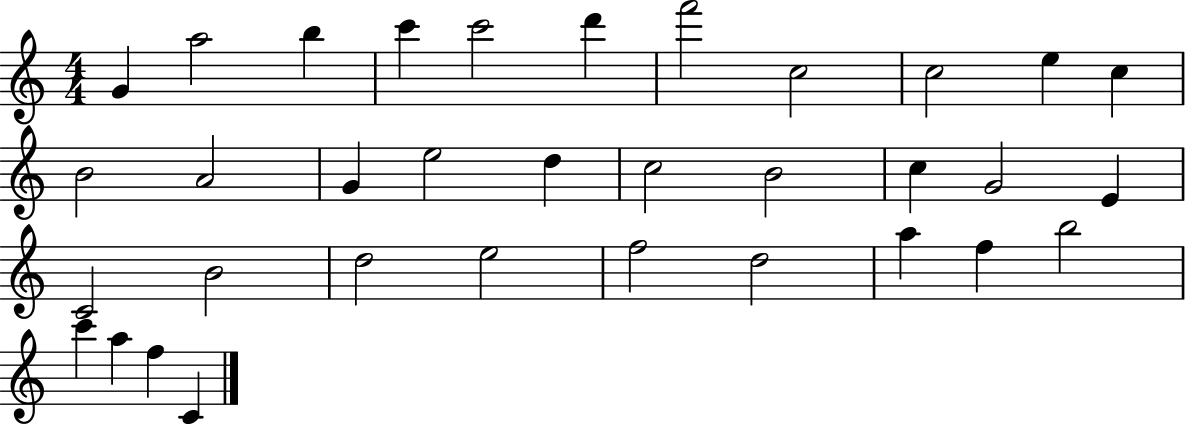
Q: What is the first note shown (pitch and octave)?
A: G4